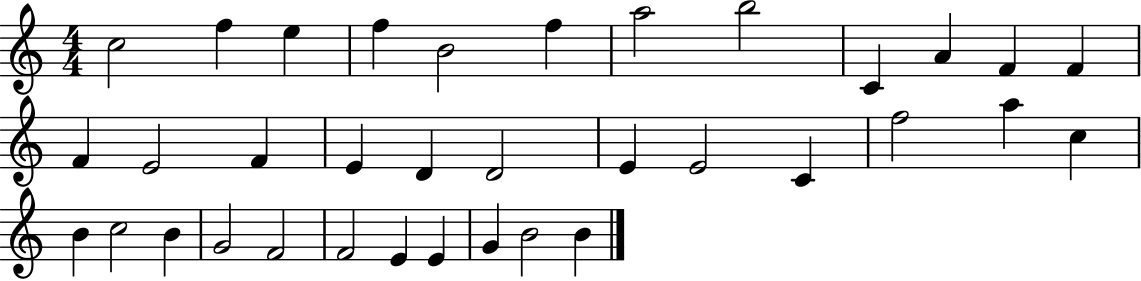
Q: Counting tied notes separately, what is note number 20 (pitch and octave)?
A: E4